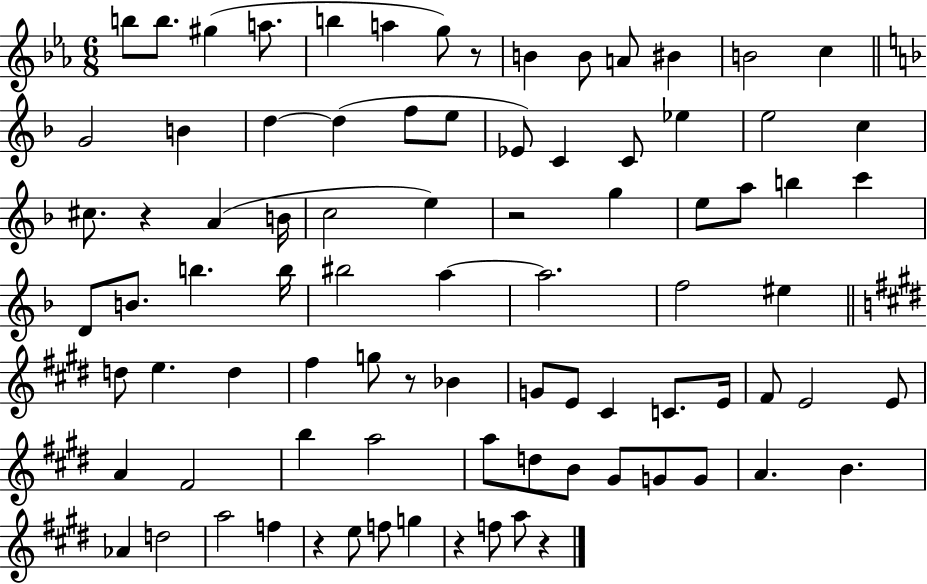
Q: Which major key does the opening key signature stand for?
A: Eb major